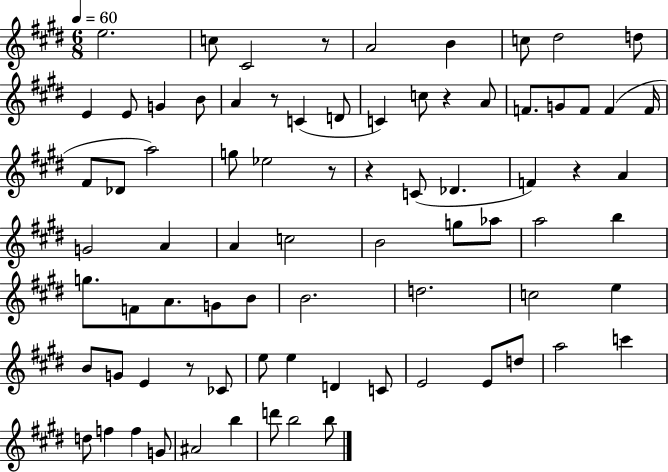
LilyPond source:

{
  \clef treble
  \numericTimeSignature
  \time 6/8
  \key e \major
  \tempo 4 = 60
  e''2. | c''8 cis'2 r8 | a'2 b'4 | c''8 dis''2 d''8 | \break e'4 e'8 g'4 b'8 | a'4 r8 c'4( d'8 | c'4) c''8 r4 a'8 | f'8. g'8 f'8 f'4( f'16 | \break fis'8 des'8 a''2) | g''8 ees''2 r8 | r4 c'8( des'4. | f'4) r4 a'4 | \break g'2 a'4 | a'4 c''2 | b'2 g''8 aes''8 | a''2 b''4 | \break g''8. f'8 a'8. g'8 b'8 | b'2. | d''2. | c''2 e''4 | \break b'8 g'8 e'4 r8 ces'8 | e''8 e''4 d'4 c'8 | e'2 e'8 d''8 | a''2 c'''4 | \break d''8 f''4 f''4 g'8 | ais'2 b''4 | d'''8 b''2 b''8 | \bar "|."
}